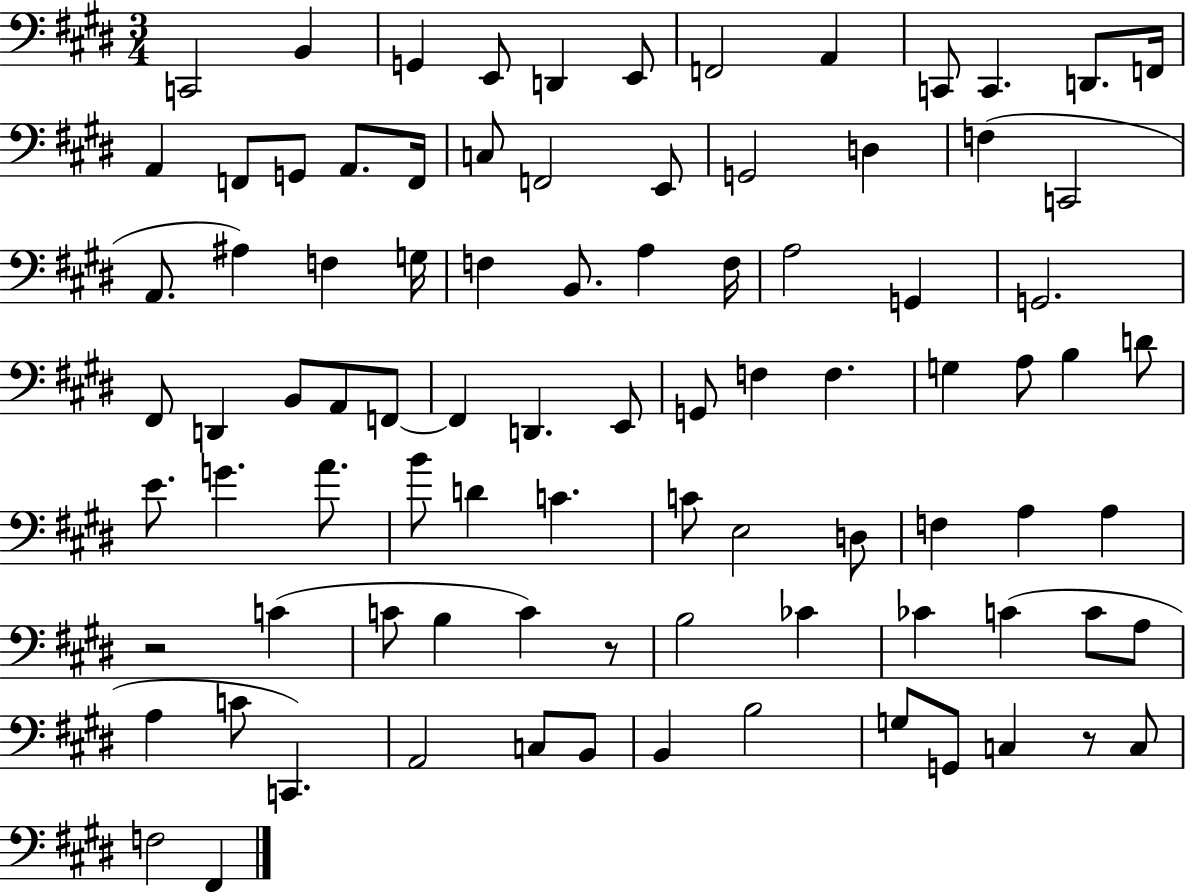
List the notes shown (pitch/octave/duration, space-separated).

C2/h B2/q G2/q E2/e D2/q E2/e F2/h A2/q C2/e C2/q. D2/e. F2/s A2/q F2/e G2/e A2/e. F2/s C3/e F2/h E2/e G2/h D3/q F3/q C2/h A2/e. A#3/q F3/q G3/s F3/q B2/e. A3/q F3/s A3/h G2/q G2/h. F#2/e D2/q B2/e A2/e F2/e F2/q D2/q. E2/e G2/e F3/q F3/q. G3/q A3/e B3/q D4/e E4/e. G4/q. A4/e. B4/e D4/q C4/q. C4/e E3/h D3/e F3/q A3/q A3/q R/h C4/q C4/e B3/q C4/q R/e B3/h Cb4/q Cb4/q C4/q C4/e A3/e A3/q C4/e C2/q. A2/h C3/e B2/e B2/q B3/h G3/e G2/e C3/q R/e C3/e F3/h F#2/q